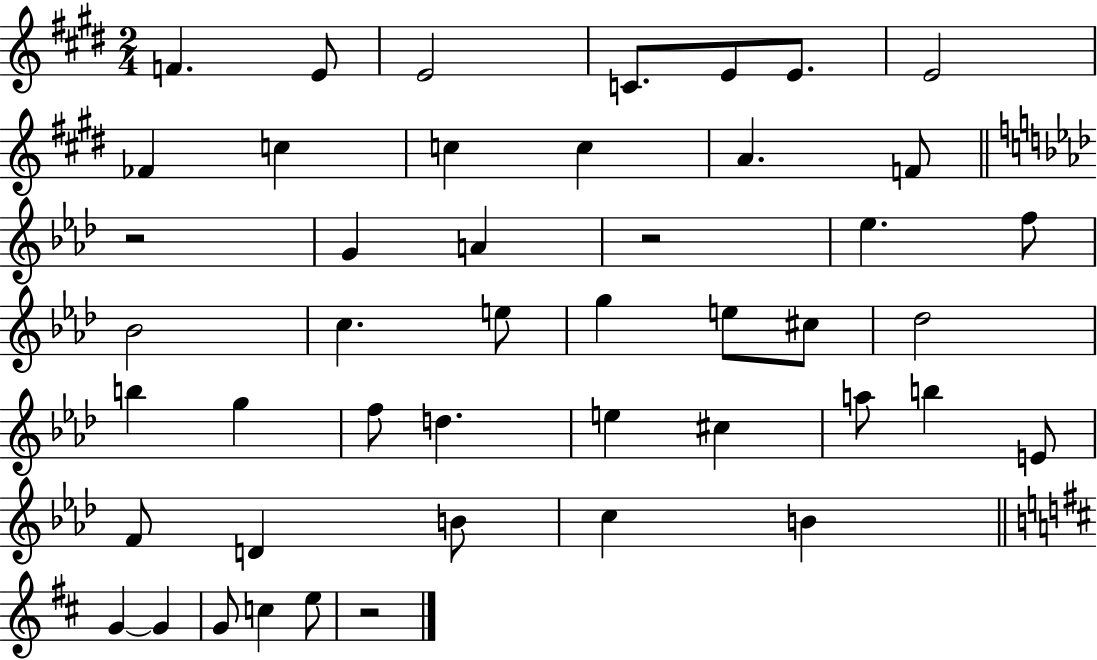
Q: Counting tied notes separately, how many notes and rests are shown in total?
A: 46